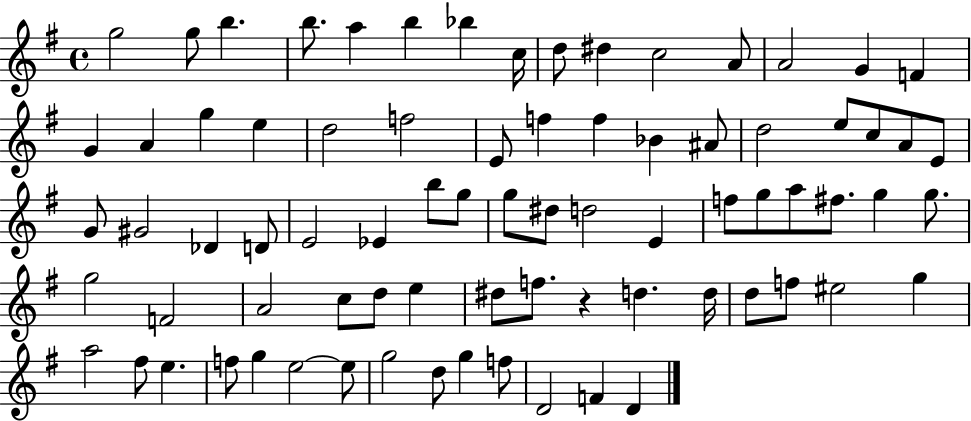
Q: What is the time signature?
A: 4/4